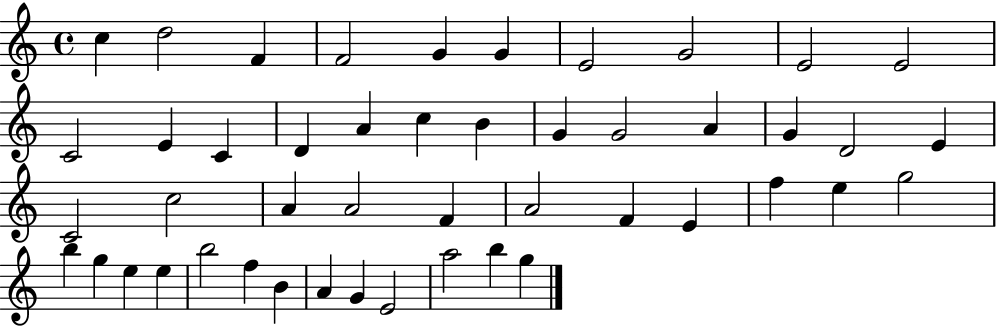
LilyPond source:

{
  \clef treble
  \time 4/4
  \defaultTimeSignature
  \key c \major
  c''4 d''2 f'4 | f'2 g'4 g'4 | e'2 g'2 | e'2 e'2 | \break c'2 e'4 c'4 | d'4 a'4 c''4 b'4 | g'4 g'2 a'4 | g'4 d'2 e'4 | \break c'2 c''2 | a'4 a'2 f'4 | a'2 f'4 e'4 | f''4 e''4 g''2 | \break b''4 g''4 e''4 e''4 | b''2 f''4 b'4 | a'4 g'4 e'2 | a''2 b''4 g''4 | \break \bar "|."
}